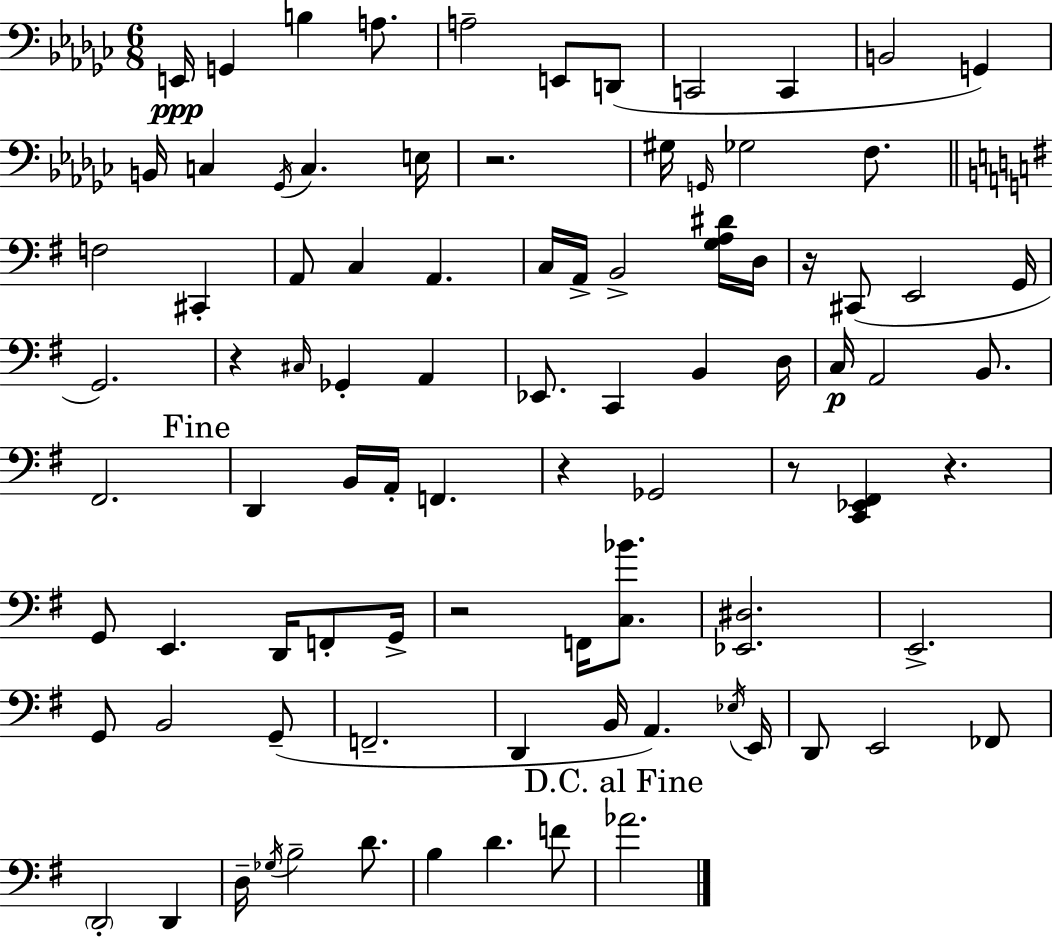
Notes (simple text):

E2/s G2/q B3/q A3/e. A3/h E2/e D2/e C2/h C2/q B2/h G2/q B2/s C3/q {Gb2/s} C3/q. E3/s R/h. G#3/s {G2/s} Gb3/h F3/e. F3/h C#2/q A2/e C3/q A2/q. C3/s A2/s B2/h [G3,A3,D#4]/s D3/s R/s C#2/e E2/h G2/s G2/h. R/q {C#3/s} Gb2/q A2/q Eb2/e. C2/q B2/q D3/s C3/s A2/h B2/e. F#2/h. D2/q B2/s A2/s F2/q. R/q Gb2/h R/e [C2,Eb2,F#2]/q R/q. G2/e E2/q. D2/s F2/e G2/s R/h F2/s [C3,Bb4]/e. [Eb2,D#3]/h. E2/h. G2/e B2/h G2/e F2/h. D2/q B2/s A2/q. {Eb3/s} E2/s D2/e E2/h Fb2/e D2/h D2/q D3/s {Gb3/s} B3/h D4/e. B3/q D4/q. F4/e Ab4/h.